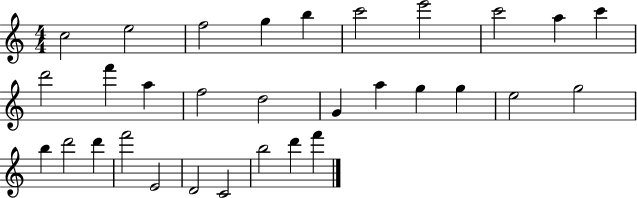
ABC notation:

X:1
T:
M:4/4
L:1/8
K:C
c4 e4 | f4 g2 b2 | c'4 e'4 | c'4 a2 c'2 |
d'4 f'2 a2 | f4 d4 | G2 a2 g2 g2 | e4 g4 |
b2 d'4 d'2 | f'4 E4 | D4 C4 | b4 d'2 f'2 |]